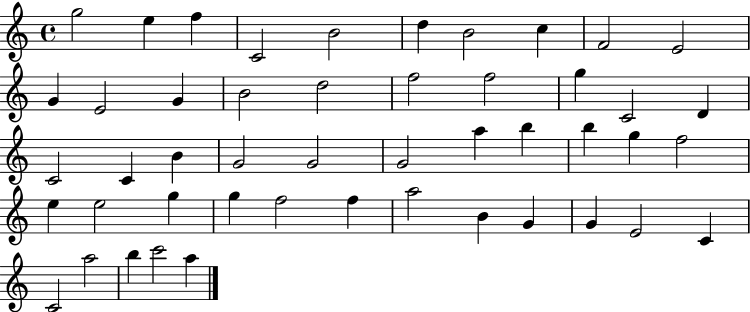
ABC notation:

X:1
T:
M:C
L:1/8
K:C
g4 e2 f2 | C4 B4 | d2 B4 c2 | F4 E4 |
G2 E4 G2 | B4 d4 | f4 f4 | g2 C4 D2 |
C4 C2 B2 | G4 G4 | G4 a2 b2 | b2 g2 f4 |
e2 e4 g2 | g2 f4 f2 | a4 B2 G2 | G2 E4 C2 |
C4 a4 | b2 c'4 a2 |]